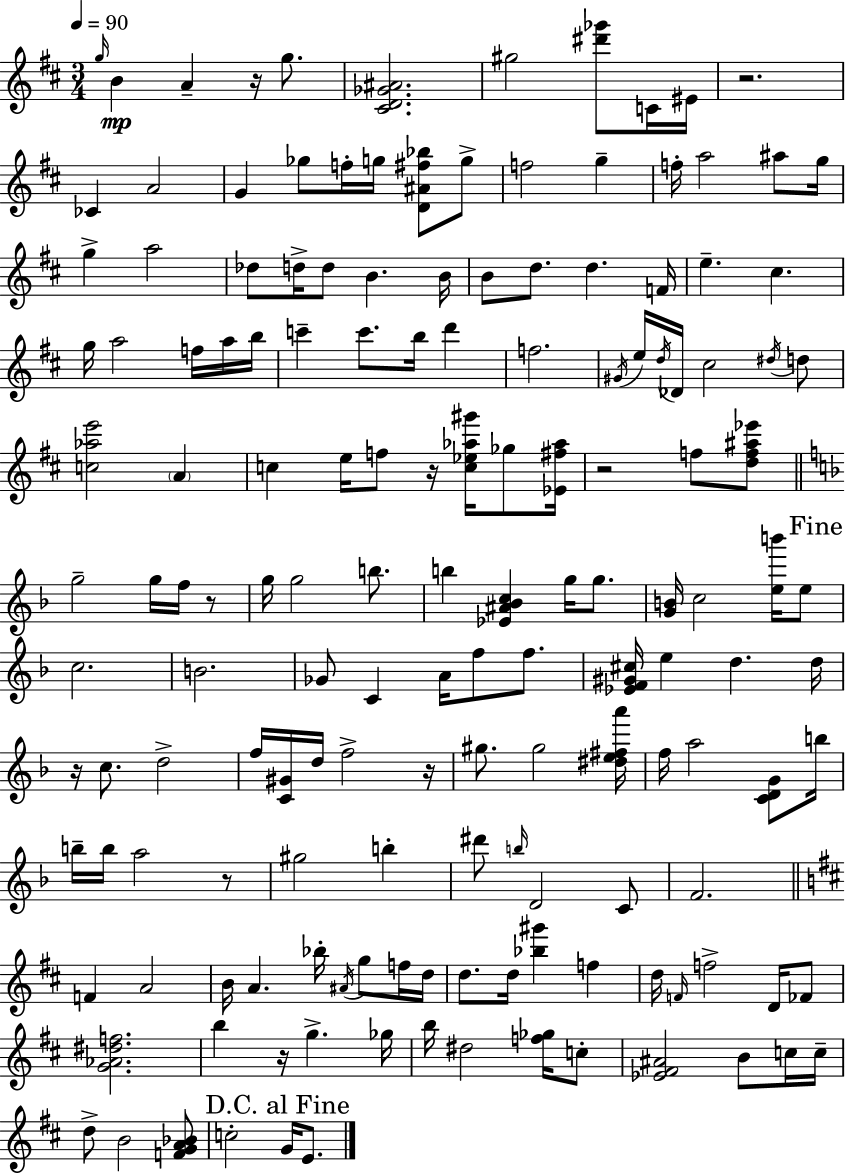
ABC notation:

X:1
T:
M:3/4
L:1/8
Q:1/4=90
K:D
{g/2} !mp!B2 !tenuto!A2 z/2 g3/2 | [CD_G^A]6 | ^g4 [^d'_g'] =C/2 ^E/2 | z6 |
_C2 A4 | G2 _g .=f/2 =g/2 [D^A^f_b] !accent!=g | =f4 !tenuto!g2 | .=f/2 a4 ^a g/2 |
!accent!g2 a4 | _d !accent!=d/2 =d B3 B/2 | B d3/2 d3 =F/2 | !tenuto!e3 c3 |
g/2 a4 =f/2 a/2 b/2 | !tenuto!=c'2 =c'3/2 b/2 d'2 | =f6 | {/^G/2} e/2 {/d/2} _D/2 c4 {/^d/2} =d |
[=c_ae']4 =A2 | =c2 e/2 =f z/2 [=c_e_a^g']/2 _g [_E^f_a]/2 | z4 =f [d=f^a_e'] ||
K:Dm
!tenuto!g4 g/2 f/2 z | g/2 g4 =b3/2 | =b2 [_E^A_Bc]2 g/2 g3/2 | [G=B]/2 c4 [e=b']/2 e "^Fine"|
c6 | =B6 | _G C2 A/2 f f3/2 | [_EF^G^c]/2 =e2 d3 d/2 |
z/2 c3/2 !accent!d4 | f/2 [C^G]/2 d/2 !accent!f4 z/2 | ^g3/2 ^g4 [^de^fa']/2 | f/2 a4 [CDG] =b/2 |
!tenuto!=b/2 =b/2 a4 z | ^g4 .=b2 | ^d' {=b/2} =D4 C | F6 ||
K:Bm
=F2 A4 | B/2 A3 ._b/2 {/^A/2} g =f/2 d/2 | d3/2 d/2 [_b^g']2 =f2 | d/2 {=F/2} !accent!=f4 D/2 _F |
[G_A^d=f]6 | b2 z/2 !accent!g3 _g/2 | b/2 ^d4 [=f_g]/2 .=c | [_EF^A]4 B =c/2 !tenuto!=c/2 |
!accent!d B4 [=FGA_B] | .=c4 G/2 E3/2 "^D.C. al Fine"|]